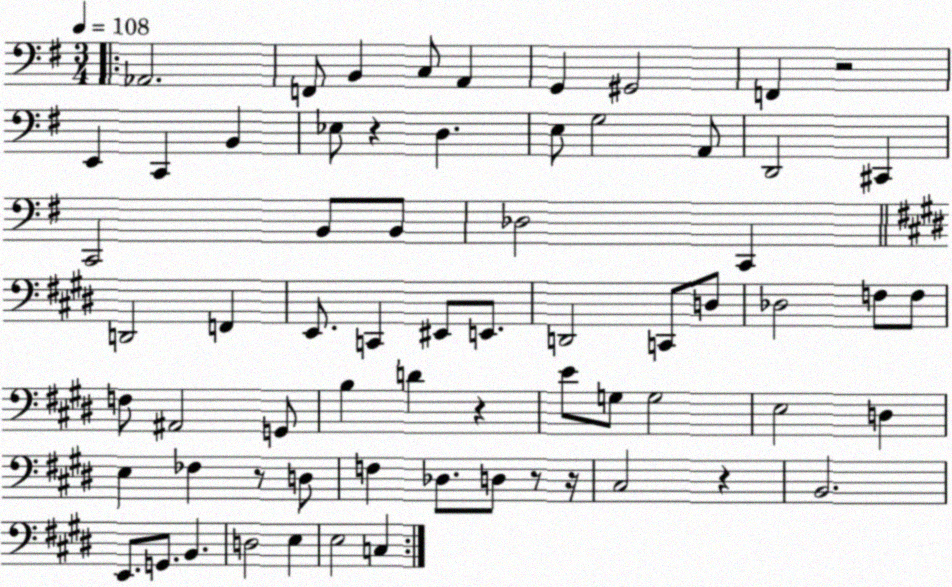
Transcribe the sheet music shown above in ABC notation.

X:1
T:
M:3/4
L:1/8
Q:1/4=108
K:G clef=bass
|: _A,,6 | =F,, B,,2 C, A,,2 | G,,2 ^G,,4 | =F,,2 z4 |
E,,2 C,,2 B,,2 | _E, z2 D,3 | E, G,4 A,, | D,,4 ^C,,2 |
C,,4 B,, B,, | _D,4 C,,2 ||
K:E clef=bass
=D,,4 =F,,2 | E,,3/2 =C,,2 ^E,, =E,,3/2 | =D,,4 =C,, =D, | _D,4 =F, =F, |
=F, ^A,,4 =G,, | B,2 =D2 z2 | E =G, =G,4 | E,4 =D,2 |
E,2 _F,2 z =D, | =F,2 _D,3/2 =D, z z/2 | C,4 z2 | B,,6 |
E,,3/2 =G,,3/2 B,,3 | =D,4 E,2 | E,4 =C,2 :|